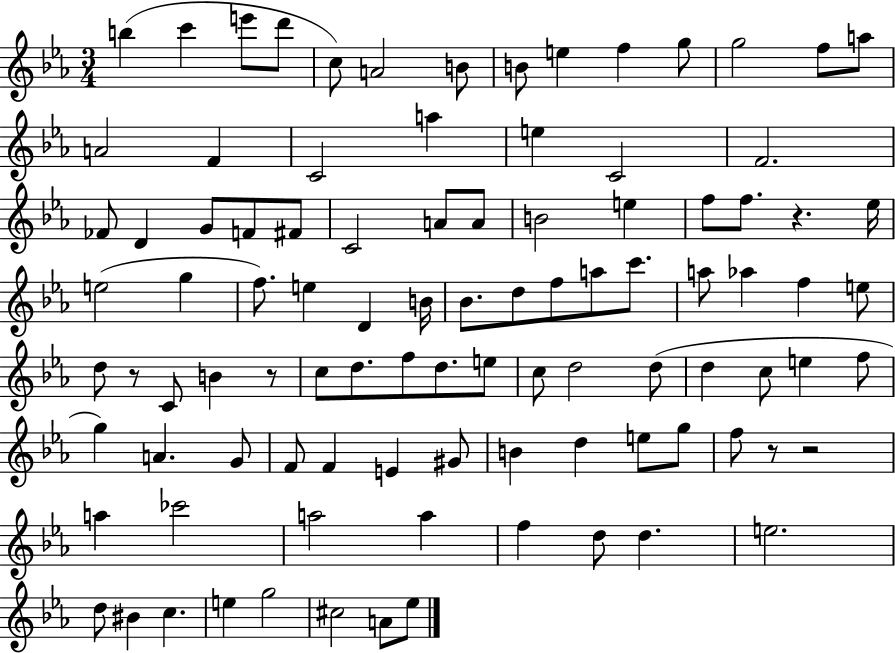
B5/q C6/q E6/e D6/e C5/e A4/h B4/e B4/e E5/q F5/q G5/e G5/h F5/e A5/e A4/h F4/q C4/h A5/q E5/q C4/h F4/h. Fb4/e D4/q G4/e F4/e F#4/e C4/h A4/e A4/e B4/h E5/q F5/e F5/e. R/q. Eb5/s E5/h G5/q F5/e. E5/q D4/q B4/s Bb4/e. D5/e F5/e A5/e C6/e. A5/e Ab5/q F5/q E5/e D5/e R/e C4/e B4/q R/e C5/e D5/e. F5/e D5/e. E5/e C5/e D5/h D5/e D5/q C5/e E5/q F5/e G5/q A4/q. G4/e F4/e F4/q E4/q G#4/e B4/q D5/q E5/e G5/e F5/e R/e R/h A5/q Cb6/h A5/h A5/q F5/q D5/e D5/q. E5/h. D5/e B#4/q C5/q. E5/q G5/h C#5/h A4/e Eb5/e